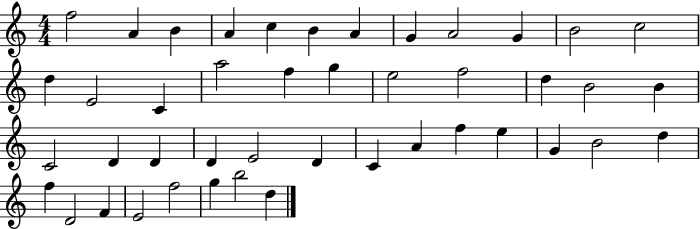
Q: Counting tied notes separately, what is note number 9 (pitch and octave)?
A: A4